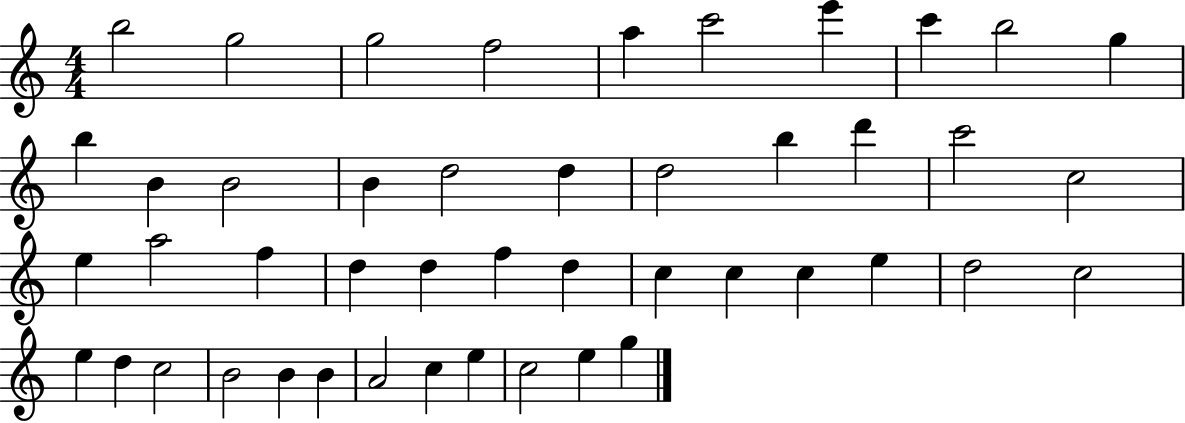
X:1
T:
M:4/4
L:1/8
K:C
b4 g4 | g4 f4 | a2 c'4 e'2 | c'2 b4 g2 |
b2 B2 B4 | B2 d4 d2 | d4 b2 d'2 | c'4 c4 |
e2 a4 f2 | d2 d2 f2 d2 | c2 c2 c2 e2 | d4 c4 |
e2 d2 c4 | B4 B2 B2 | A4 c2 e2 | c4 e2 g2 |]